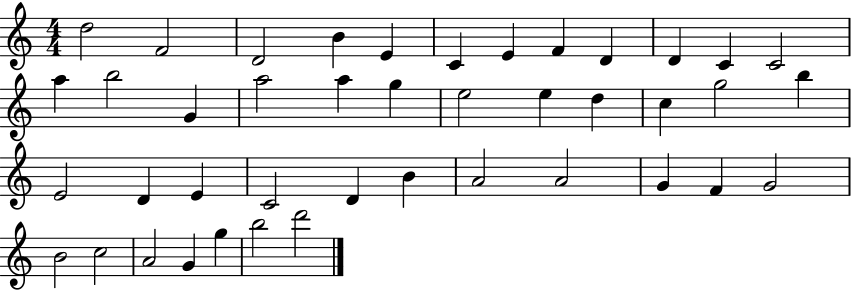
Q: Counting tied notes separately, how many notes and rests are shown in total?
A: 42